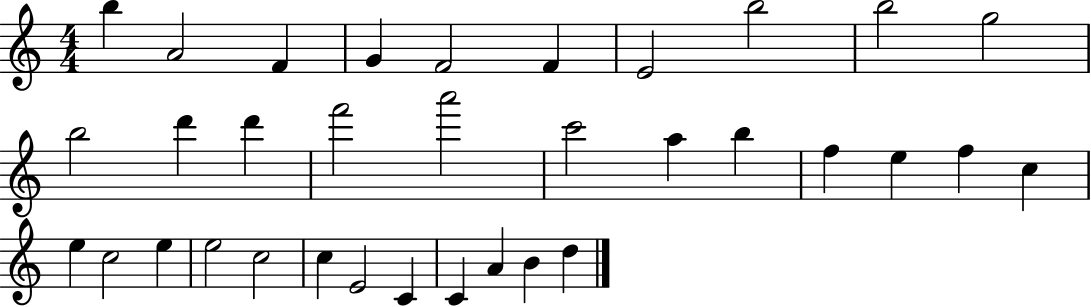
X:1
T:
M:4/4
L:1/8
K:C
b2 A4 F2 | G2 F4 F2 | E4 b4 | b4 g4 |
b4 d'2 d'2 | f'4 a'4 | c'4 a2 b2 | f2 e2 f2 c2 |
e2 c4 e2 | e4 c4 | c2 E4 C2 | C2 A2 B2 d2 |]